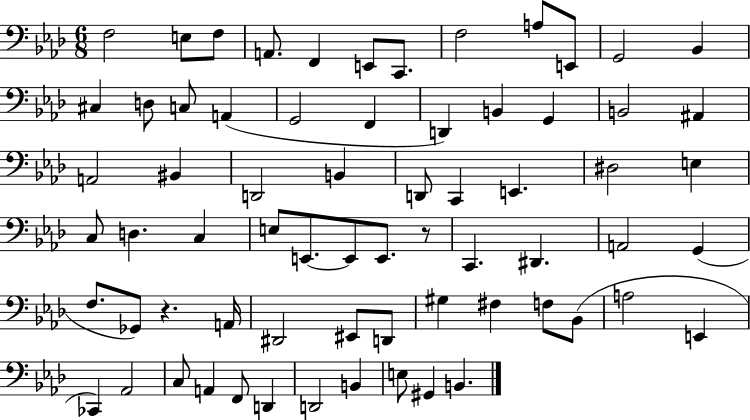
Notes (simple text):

F3/h E3/e F3/e A2/e. F2/q E2/e C2/e. F3/h A3/e E2/e G2/h Bb2/q C#3/q D3/e C3/e A2/q G2/h F2/q D2/q B2/q G2/q B2/h A#2/q A2/h B#2/q D2/h B2/q D2/e C2/q E2/q. D#3/h E3/q C3/e D3/q. C3/q E3/e E2/e. E2/e E2/e. R/e C2/q. D#2/q. A2/h G2/q F3/e. Gb2/e R/q. A2/s D#2/h E#2/e D2/e G#3/q F#3/q F3/e Bb2/e A3/h E2/q Cb2/q Ab2/h C3/e A2/q F2/e D2/q D2/h B2/q E3/e G#2/q B2/q.